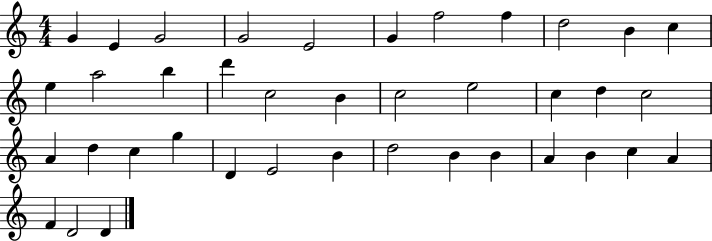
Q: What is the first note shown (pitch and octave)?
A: G4